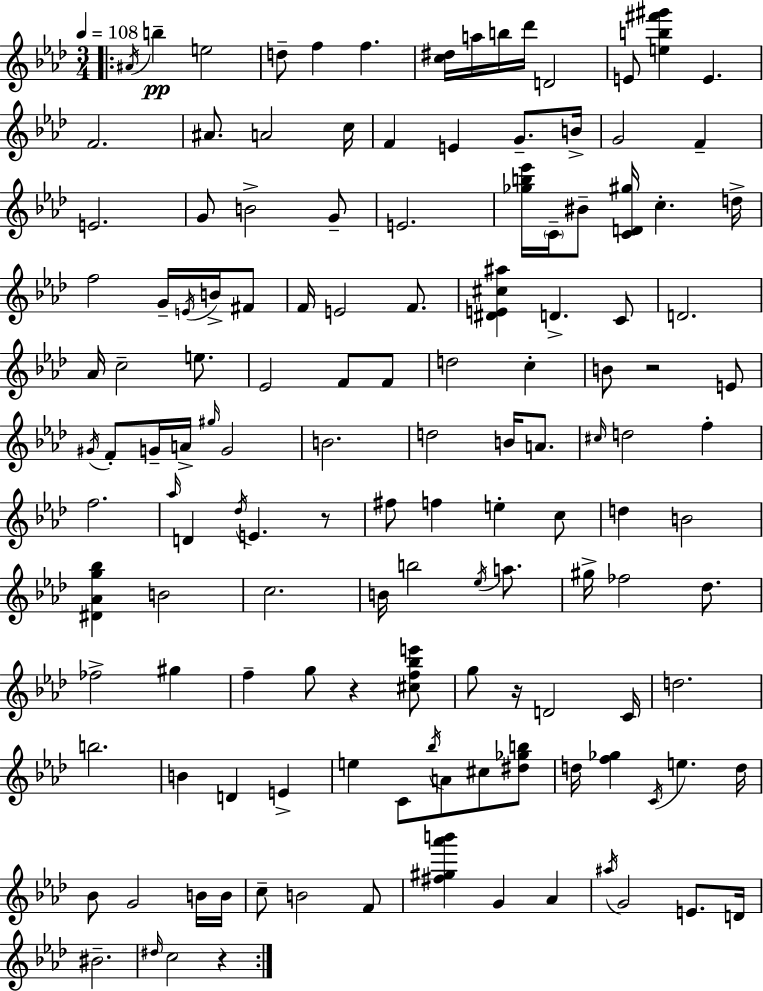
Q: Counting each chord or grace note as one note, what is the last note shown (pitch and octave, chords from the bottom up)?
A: C5